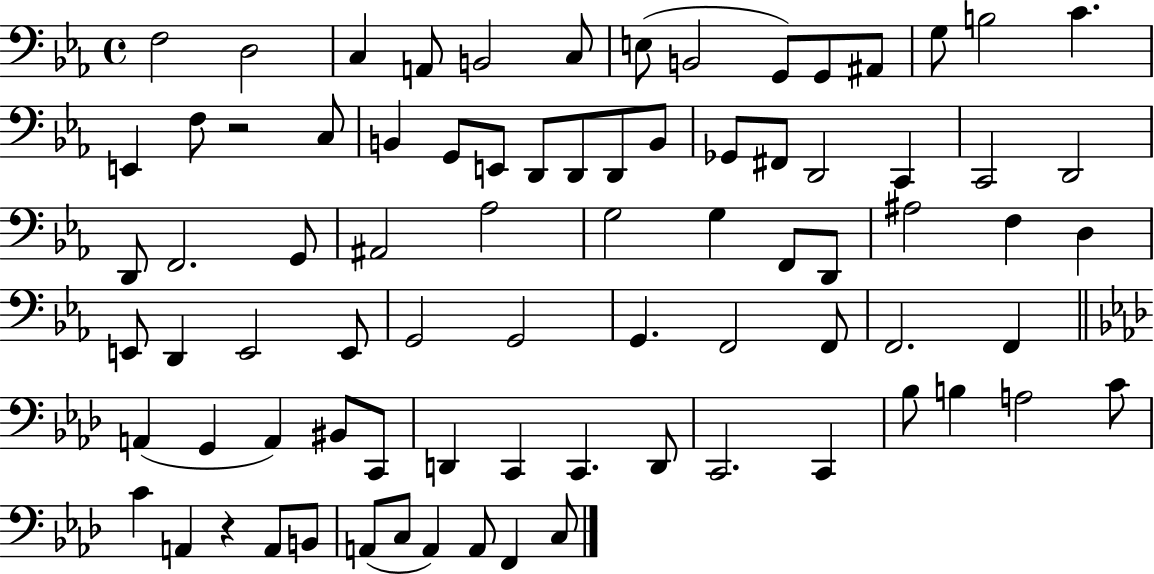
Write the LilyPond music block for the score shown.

{
  \clef bass
  \time 4/4
  \defaultTimeSignature
  \key ees \major
  f2 d2 | c4 a,8 b,2 c8 | e8( b,2 g,8) g,8 ais,8 | g8 b2 c'4. | \break e,4 f8 r2 c8 | b,4 g,8 e,8 d,8 d,8 d,8 b,8 | ges,8 fis,8 d,2 c,4 | c,2 d,2 | \break d,8 f,2. g,8 | ais,2 aes2 | g2 g4 f,8 d,8 | ais2 f4 d4 | \break e,8 d,4 e,2 e,8 | g,2 g,2 | g,4. f,2 f,8 | f,2. f,4 | \break \bar "||" \break \key aes \major a,4( g,4 a,4) bis,8 c,8 | d,4 c,4 c,4. d,8 | c,2. c,4 | bes8 b4 a2 c'8 | \break c'4 a,4 r4 a,8 b,8 | a,8( c8 a,4) a,8 f,4 c8 | \bar "|."
}